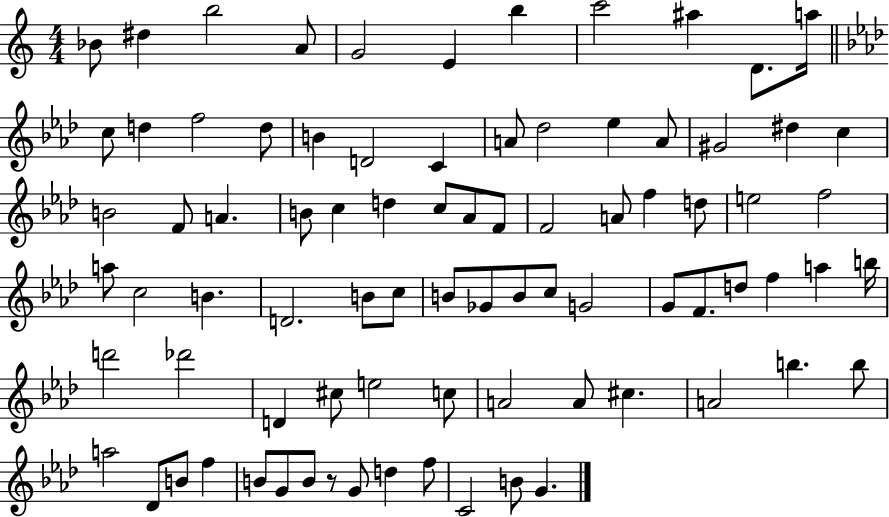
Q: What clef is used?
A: treble